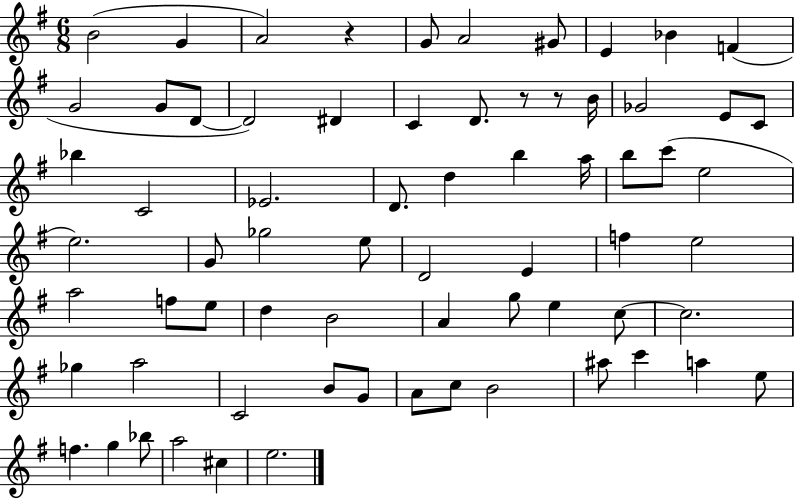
{
  \clef treble
  \numericTimeSignature
  \time 6/8
  \key g \major
  b'2( g'4 | a'2) r4 | g'8 a'2 gis'8 | e'4 bes'4 f'4( | \break g'2 g'8 d'8~ | d'2) dis'4 | c'4 d'8. r8 r8 b'16 | ges'2 e'8 c'8 | \break bes''4 c'2 | ees'2. | d'8. d''4 b''4 a''16 | b''8 c'''8( e''2 | \break e''2.) | g'8 ges''2 e''8 | d'2 e'4 | f''4 e''2 | \break a''2 f''8 e''8 | d''4 b'2 | a'4 g''8 e''4 c''8~ | c''2. | \break ges''4 a''2 | c'2 b'8 g'8 | a'8 c''8 b'2 | ais''8 c'''4 a''4 e''8 | \break f''4. g''4 bes''8 | a''2 cis''4 | e''2. | \bar "|."
}